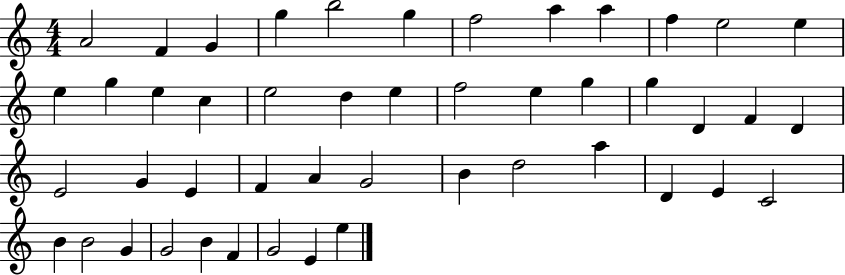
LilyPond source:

{
  \clef treble
  \numericTimeSignature
  \time 4/4
  \key c \major
  a'2 f'4 g'4 | g''4 b''2 g''4 | f''2 a''4 a''4 | f''4 e''2 e''4 | \break e''4 g''4 e''4 c''4 | e''2 d''4 e''4 | f''2 e''4 g''4 | g''4 d'4 f'4 d'4 | \break e'2 g'4 e'4 | f'4 a'4 g'2 | b'4 d''2 a''4 | d'4 e'4 c'2 | \break b'4 b'2 g'4 | g'2 b'4 f'4 | g'2 e'4 e''4 | \bar "|."
}